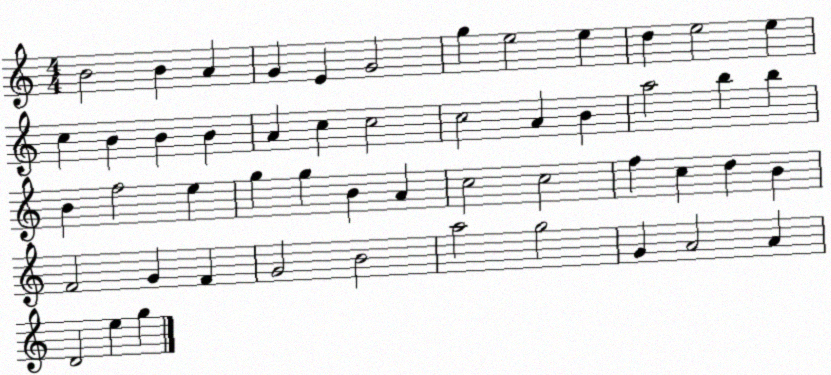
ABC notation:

X:1
T:
M:4/4
L:1/8
K:C
B4 B2 A2 | G2 E2 G4 | g2 e4 e2 | d2 e4 e2 |
c2 B2 B2 B2 | A2 c2 c4 | c4 A2 B2 | a4 b2 b2 |
B2 f4 e2 | g2 g2 B2 A2 | c4 c4 | f2 c2 d2 B2 |
F4 G2 F2 | G4 B4 | a4 g4 | G2 A4 A2 |
D4 e2 g2 |]